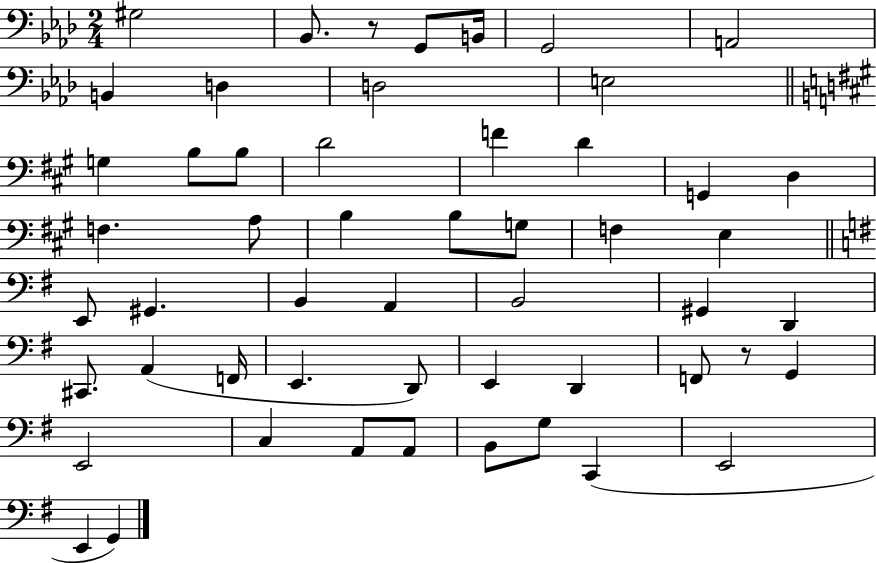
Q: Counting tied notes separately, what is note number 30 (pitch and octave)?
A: B2